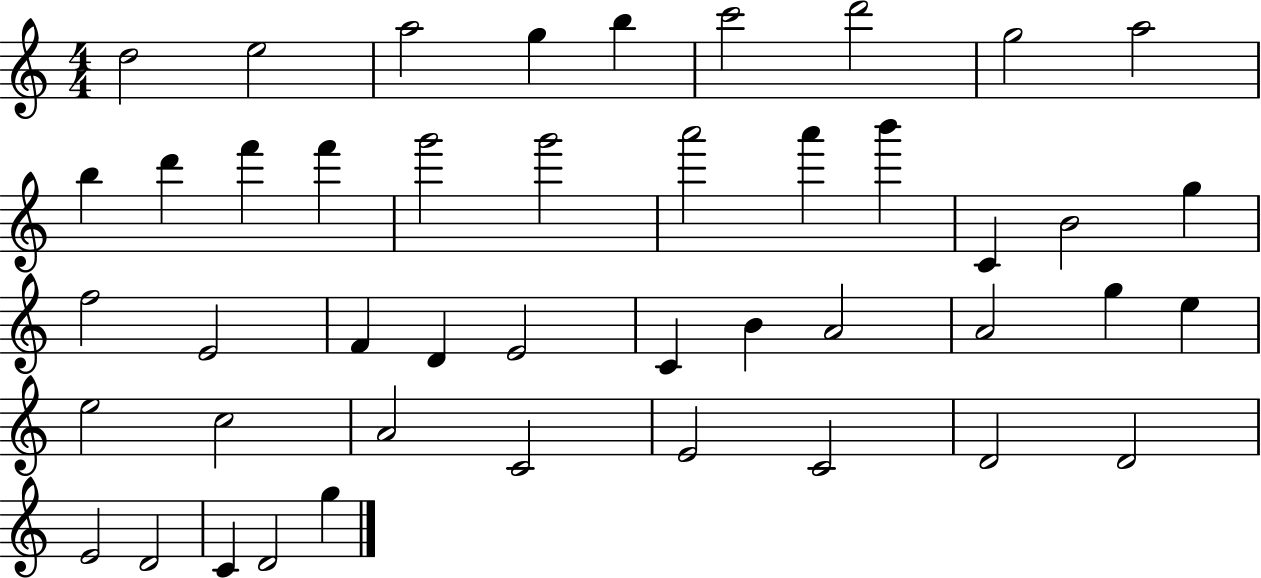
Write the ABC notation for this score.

X:1
T:
M:4/4
L:1/8
K:C
d4 e4 | a4 g2 b2 | c'4 d'4 | g4 a4 |
b2 d'2 f'2 f'2 | g'4 g'4 | a'4 a'2 b'2 | C2 B4 g2 |
f4 E4 | F2 D2 E4 | C2 B2 A4 | A4 g2 e2 |
e4 c4 | A4 C4 | E4 C4 | D4 D4 |
E4 D4 | C2 D4 g2 |]